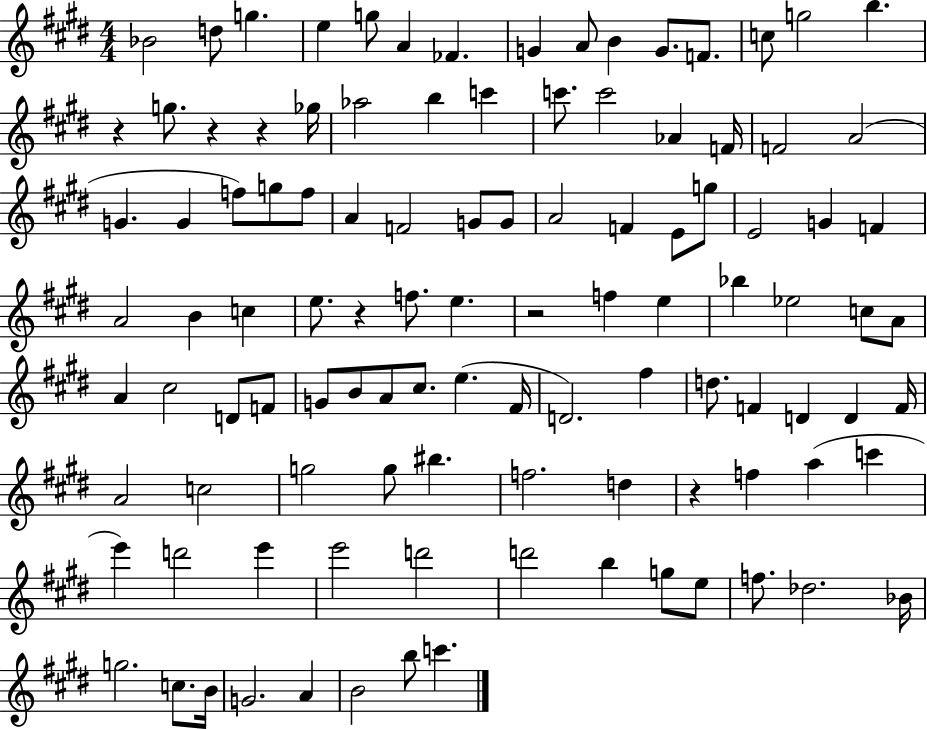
{
  \clef treble
  \numericTimeSignature
  \time 4/4
  \key e \major
  bes'2 d''8 g''4. | e''4 g''8 a'4 fes'4. | g'4 a'8 b'4 g'8. f'8. | c''8 g''2 b''4. | \break r4 g''8. r4 r4 ges''16 | aes''2 b''4 c'''4 | c'''8. c'''2 aes'4 f'16 | f'2 a'2( | \break g'4. g'4 f''8) g''8 f''8 | a'4 f'2 g'8 g'8 | a'2 f'4 e'8 g''8 | e'2 g'4 f'4 | \break a'2 b'4 c''4 | e''8. r4 f''8. e''4. | r2 f''4 e''4 | bes''4 ees''2 c''8 a'8 | \break a'4 cis''2 d'8 f'8 | g'8 b'8 a'8 cis''8. e''4.( fis'16 | d'2.) fis''4 | d''8. f'4 d'4 d'4 f'16 | \break a'2 c''2 | g''2 g''8 bis''4. | f''2. d''4 | r4 f''4 a''4( c'''4 | \break e'''4) d'''2 e'''4 | e'''2 d'''2 | d'''2 b''4 g''8 e''8 | f''8. des''2. bes'16 | \break g''2. c''8. b'16 | g'2. a'4 | b'2 b''8 c'''4. | \bar "|."
}